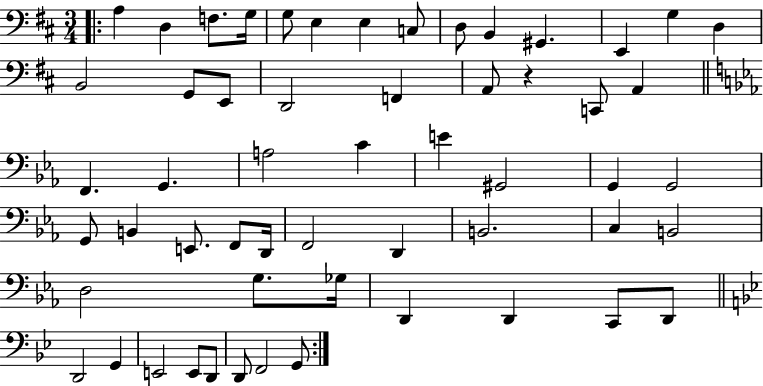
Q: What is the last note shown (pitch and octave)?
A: G2